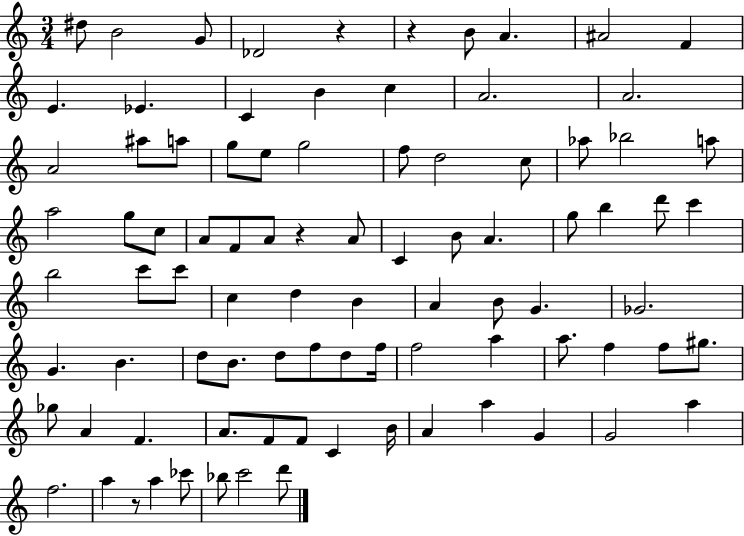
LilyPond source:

{
  \clef treble
  \numericTimeSignature
  \time 3/4
  \key c \major
  dis''8 b'2 g'8 | des'2 r4 | r4 b'8 a'4. | ais'2 f'4 | \break e'4. ees'4. | c'4 b'4 c''4 | a'2. | a'2. | \break a'2 ais''8 a''8 | g''8 e''8 g''2 | f''8 d''2 c''8 | aes''8 bes''2 a''8 | \break a''2 g''8 c''8 | a'8 f'8 a'8 r4 a'8 | c'4 b'8 a'4. | g''8 b''4 d'''8 c'''4 | \break b''2 c'''8 c'''8 | c''4 d''4 b'4 | a'4 b'8 g'4. | ges'2. | \break g'4. b'4. | d''8 b'8. d''8 f''8 d''8 f''16 | f''2 a''4 | a''8. f''4 f''8 gis''8. | \break ges''8 a'4 f'4. | a'8. f'8 f'8 c'4 b'16 | a'4 a''4 g'4 | g'2 a''4 | \break f''2. | a''4 r8 a''4 ces'''8 | bes''8 c'''2 d'''8 | \bar "|."
}